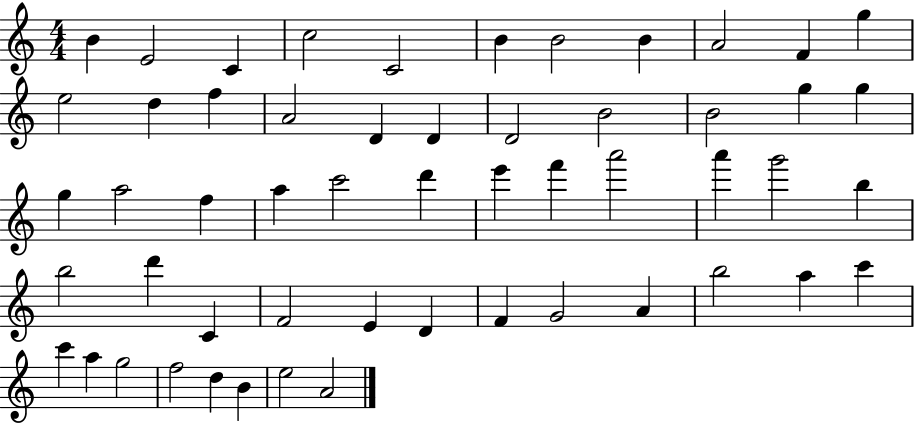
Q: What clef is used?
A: treble